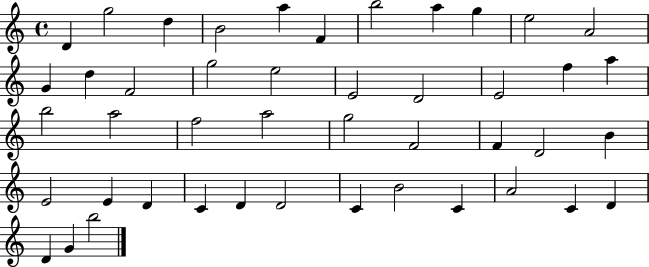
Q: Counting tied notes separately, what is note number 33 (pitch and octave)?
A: D4